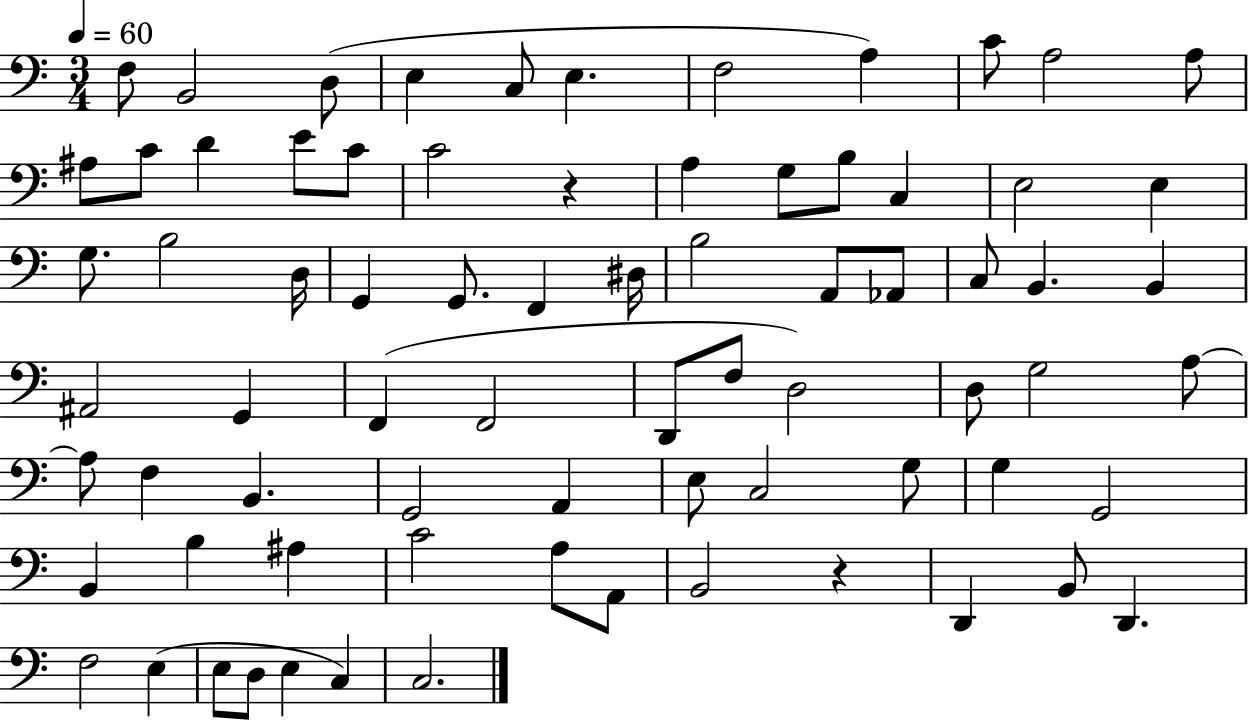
{
  \clef bass
  \numericTimeSignature
  \time 3/4
  \key c \major
  \tempo 4 = 60
  f8 b,2 d8( | e4 c8 e4. | f2 a4) | c'8 a2 a8 | \break ais8 c'8 d'4 e'8 c'8 | c'2 r4 | a4 g8 b8 c4 | e2 e4 | \break g8. b2 d16 | g,4 g,8. f,4 dis16 | b2 a,8 aes,8 | c8 b,4. b,4 | \break ais,2 g,4 | f,4( f,2 | d,8 f8 d2) | d8 g2 a8~ | \break a8 f4 b,4. | g,2 a,4 | e8 c2 g8 | g4 g,2 | \break b,4 b4 ais4 | c'2 a8 a,8 | b,2 r4 | d,4 b,8 d,4. | \break f2 e4( | e8 d8 e4 c4) | c2. | \bar "|."
}